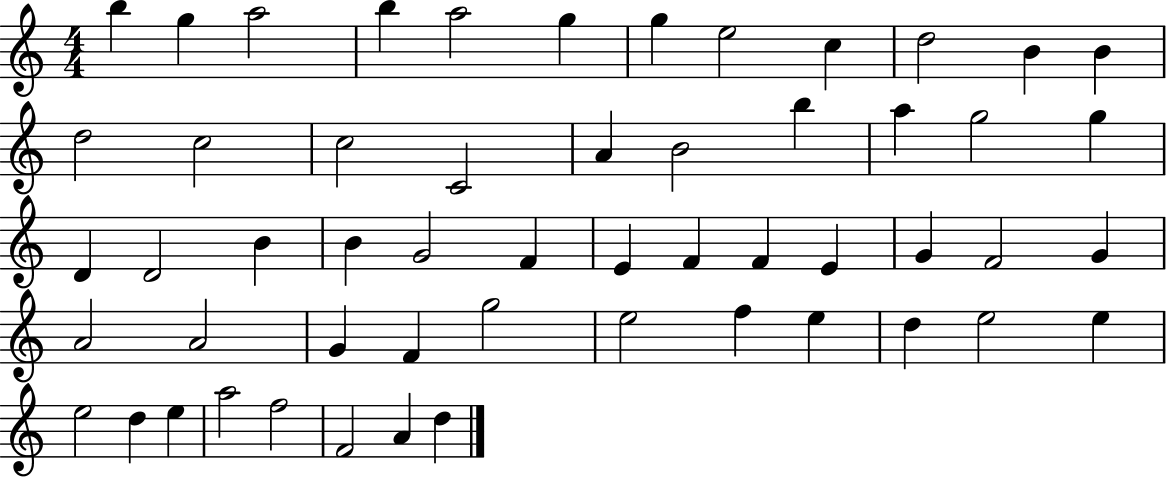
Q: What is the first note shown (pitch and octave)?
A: B5